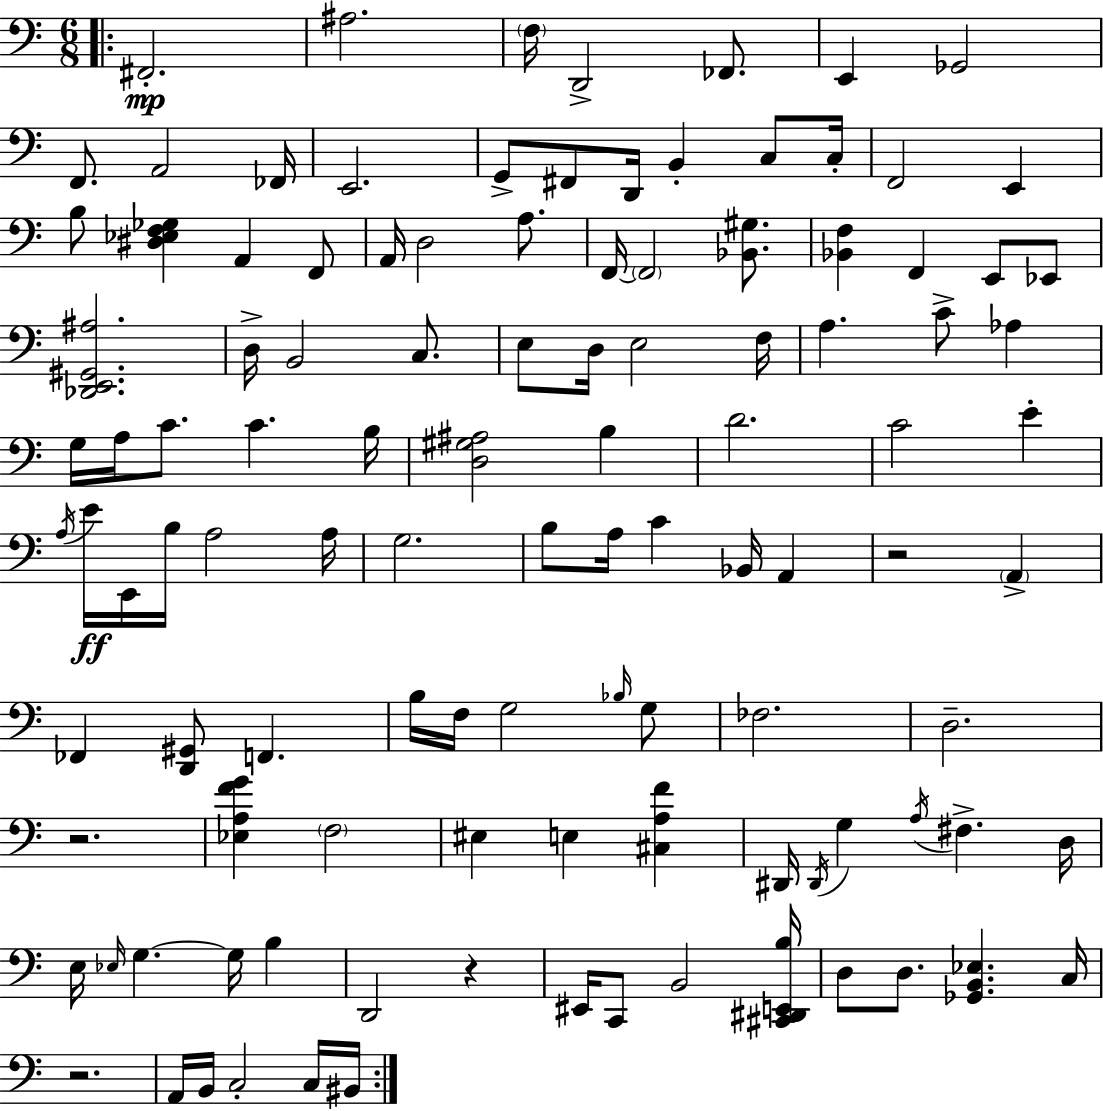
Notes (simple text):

F#2/h. A#3/h. F3/s D2/h Fb2/e. E2/q Gb2/h F2/e. A2/h Fb2/s E2/h. G2/e F#2/e D2/s B2/q C3/e C3/s F2/h E2/q B3/e [D#3,Eb3,F3,Gb3]/q A2/q F2/e A2/s D3/h A3/e. F2/s F2/h [Bb2,G#3]/e. [Bb2,F3]/q F2/q E2/e Eb2/e [Db2,E2,G#2,A#3]/h. D3/s B2/h C3/e. E3/e D3/s E3/h F3/s A3/q. C4/e Ab3/q G3/s A3/s C4/e. C4/q. B3/s [D3,G#3,A#3]/h B3/q D4/h. C4/h E4/q {A3/s} E4/s E2/s B3/s A3/h A3/s G3/h. B3/e A3/s C4/q Bb2/s A2/q R/h A2/q Fb2/q [D2,G#2]/e F2/q. B3/s F3/s G3/h {Bb3/s} G3/e Fb3/h. D3/h. R/h. [Eb3,A3,F4,G4]/q F3/h E#3/q E3/q [C#3,A3,F4]/q D#2/s {D#2/s} G3/q {A3/s} F#3/q. D3/s E3/s {Eb3/s} G3/q. G3/s B3/q D2/h R/q E#2/s C2/e B2/h [C#2,D#2,E2,B3]/s D3/e D3/e. [Gb2,B2,Eb3]/q. C3/s R/h. A2/s B2/s C3/h C3/s B#2/s